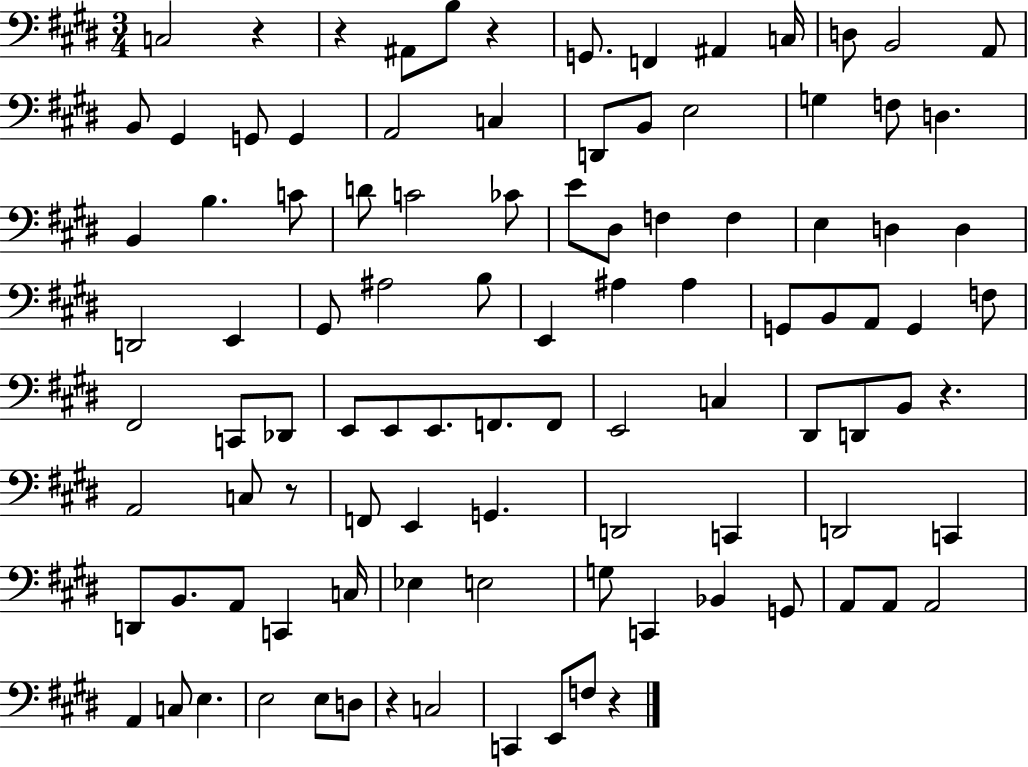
C3/h R/q R/q A#2/e B3/e R/q G2/e. F2/q A#2/q C3/s D3/e B2/h A2/e B2/e G#2/q G2/e G2/q A2/h C3/q D2/e B2/e E3/h G3/q F3/e D3/q. B2/q B3/q. C4/e D4/e C4/h Cb4/e E4/e D#3/e F3/q F3/q E3/q D3/q D3/q D2/h E2/q G#2/e A#3/h B3/e E2/q A#3/q A#3/q G2/e B2/e A2/e G2/q F3/e F#2/h C2/e Db2/e E2/e E2/e E2/e. F2/e. F2/e E2/h C3/q D#2/e D2/e B2/e R/q. A2/h C3/e R/e F2/e E2/q G2/q. D2/h C2/q D2/h C2/q D2/e B2/e. A2/e C2/q C3/s Eb3/q E3/h G3/e C2/q Bb2/q G2/e A2/e A2/e A2/h A2/q C3/e E3/q. E3/h E3/e D3/e R/q C3/h C2/q E2/e F3/e R/q